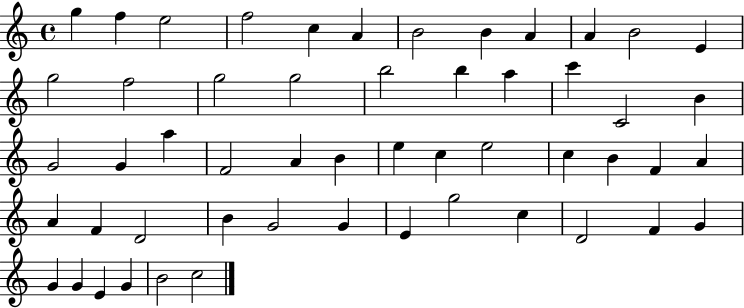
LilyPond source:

{
  \clef treble
  \time 4/4
  \defaultTimeSignature
  \key c \major
  g''4 f''4 e''2 | f''2 c''4 a'4 | b'2 b'4 a'4 | a'4 b'2 e'4 | \break g''2 f''2 | g''2 g''2 | b''2 b''4 a''4 | c'''4 c'2 b'4 | \break g'2 g'4 a''4 | f'2 a'4 b'4 | e''4 c''4 e''2 | c''4 b'4 f'4 a'4 | \break a'4 f'4 d'2 | b'4 g'2 g'4 | e'4 g''2 c''4 | d'2 f'4 g'4 | \break g'4 g'4 e'4 g'4 | b'2 c''2 | \bar "|."
}